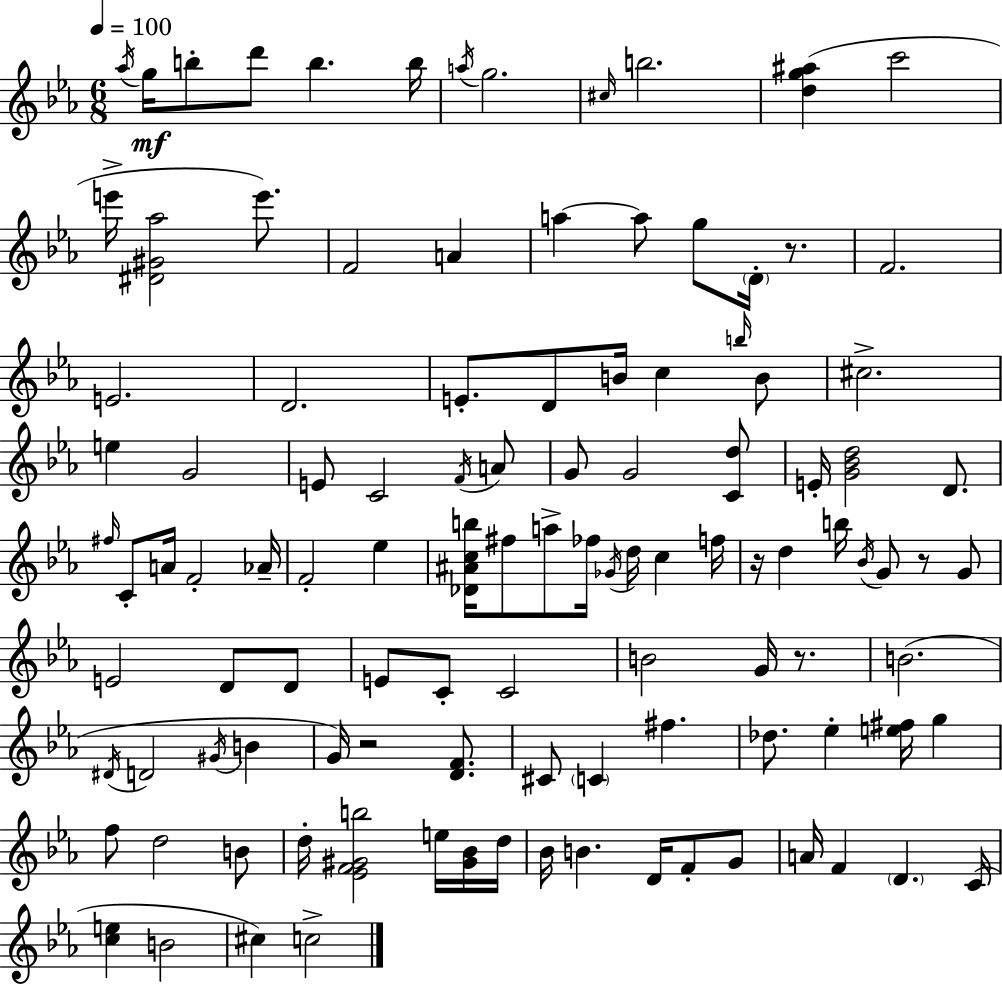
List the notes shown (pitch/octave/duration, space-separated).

{Ab5/s} G5/s B5/e D6/e B5/q. B5/s {A5/s} G5/h. {C#5/s} B5/h. [D5,G5,A#5]/q C6/h E6/s [D#4,G#4,Ab5]/h E6/e. F4/h A4/q A5/q A5/e G5/e D4/s R/e. F4/h. E4/h. D4/h. E4/e. D4/e B4/s C5/q {B5/s} B4/e C#5/h. E5/q G4/h E4/e C4/h {F4/s} A4/e G4/e G4/h [C4,D5]/e E4/s [G4,Bb4,D5]/h D4/e. {F#5/s} C4/e A4/s F4/h Ab4/s F4/h Eb5/q [Db4,A#4,C5,B5]/s F#5/e A5/e Fb5/s {Gb4/s} D5/s C5/q F5/s R/s D5/q B5/s {Bb4/s} G4/e R/e G4/e E4/h D4/e D4/e E4/e C4/e C4/h B4/h G4/s R/e. B4/h. {D#4/s} D4/h {G#4/s} B4/q G4/s R/h [D4,F4]/e. C#4/e C4/q F#5/q. Db5/e. Eb5/q [E5,F#5]/s G5/q F5/e D5/h B4/e D5/s [Eb4,F4,G#4,B5]/h E5/s [G#4,Bb4]/s D5/s Bb4/s B4/q. D4/s F4/e G4/e A4/s F4/q D4/q. C4/s [C5,E5]/q B4/h C#5/q C5/h